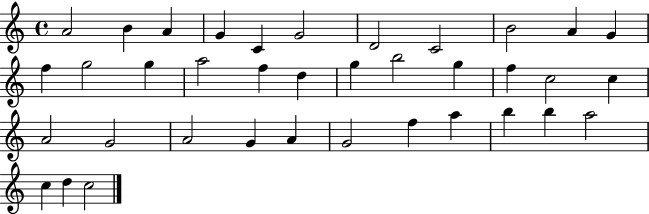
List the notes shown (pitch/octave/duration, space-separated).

A4/h B4/q A4/q G4/q C4/q G4/h D4/h C4/h B4/h A4/q G4/q F5/q G5/h G5/q A5/h F5/q D5/q G5/q B5/h G5/q F5/q C5/h C5/q A4/h G4/h A4/h G4/q A4/q G4/h F5/q A5/q B5/q B5/q A5/h C5/q D5/q C5/h